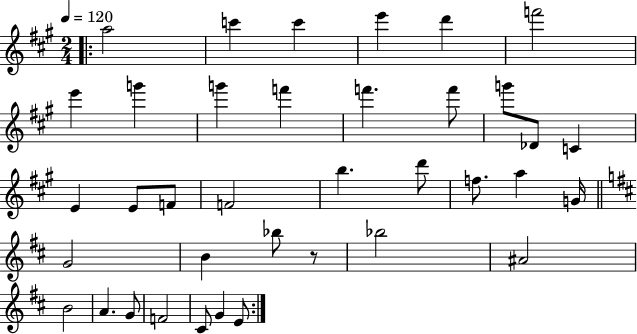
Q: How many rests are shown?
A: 1